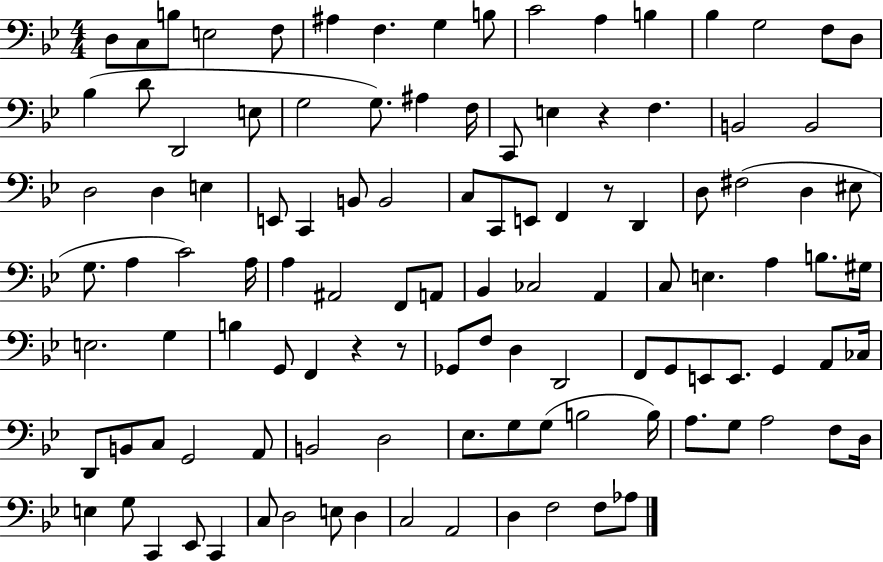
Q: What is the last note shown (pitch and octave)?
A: Ab3